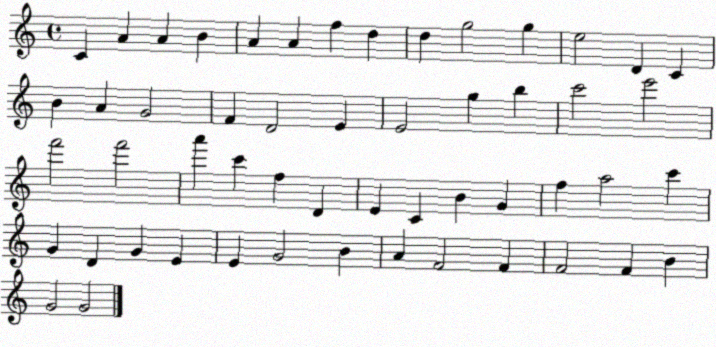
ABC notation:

X:1
T:
M:C
L:1/8
K:C
C2 A2 A2 B2 | A2 A2 f2 d2 | d2 g4 g2 | e4 D2 C2 |
B2 A2 G4 | F2 D4 E2 | E4 g2 b2 | c'4 e'4 |
f'4 f'4 | a'2 c'2 f2 D2 | E2 C2 B2 G2 | f2 a4 c'2 |
G2 D2 G2 E2 | E2 G4 B2 | A2 F4 F2 | F4 F2 B2 |
G4 G4 |]